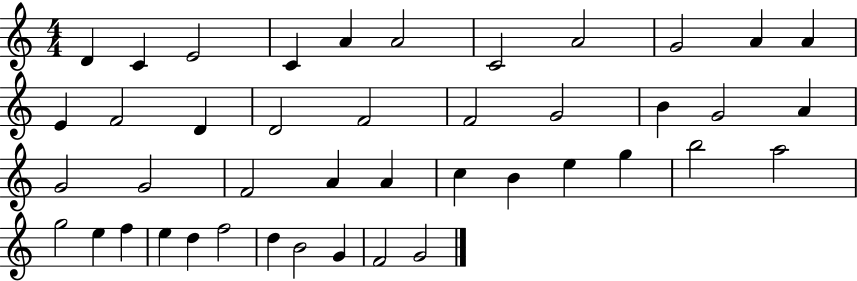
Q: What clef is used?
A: treble